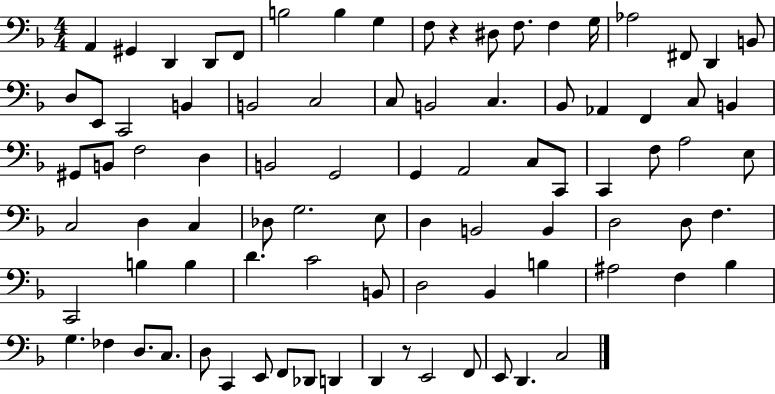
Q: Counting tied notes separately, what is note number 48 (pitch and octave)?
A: C3